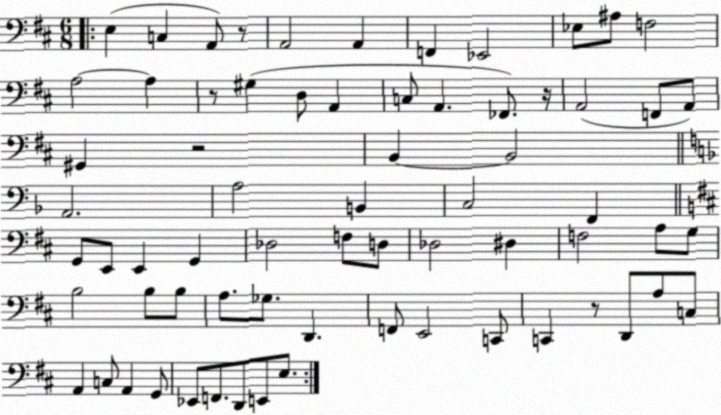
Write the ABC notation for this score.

X:1
T:
M:6/8
L:1/8
K:D clef=bass
|: (E,2 =C,2 A,,) z | A,,4 A,,2 | =F,,2 _E,,4 | _E, ^A, =F,4 |
A,4- A,2 | z (^G,2 D, A,,2 | =C, A,,3 _F,,3/2) z/2 | (A,,4 =F,, A,,) |
^G,,2 z4 | B,,2- B,,4 ||
K:F clef=bass
A,,6 | A,4 =B,,2 | C,4 F,,2 ||
K:D clef=bass
G,, E,, E,,2 G,,2 | _D,4 =F, =D, | _D,4 ^D,2 | =F,4 A, G, |
B,4 B, B, | A,3/2 _G,3/2 D,,3 | =F,, E,,4 =C,, | =C,,2 z D,, A, =C, |
A,,2 =C, A,,2 G,, | _E,, =F,,3/2 D,, =E,, =E,3/2 :|